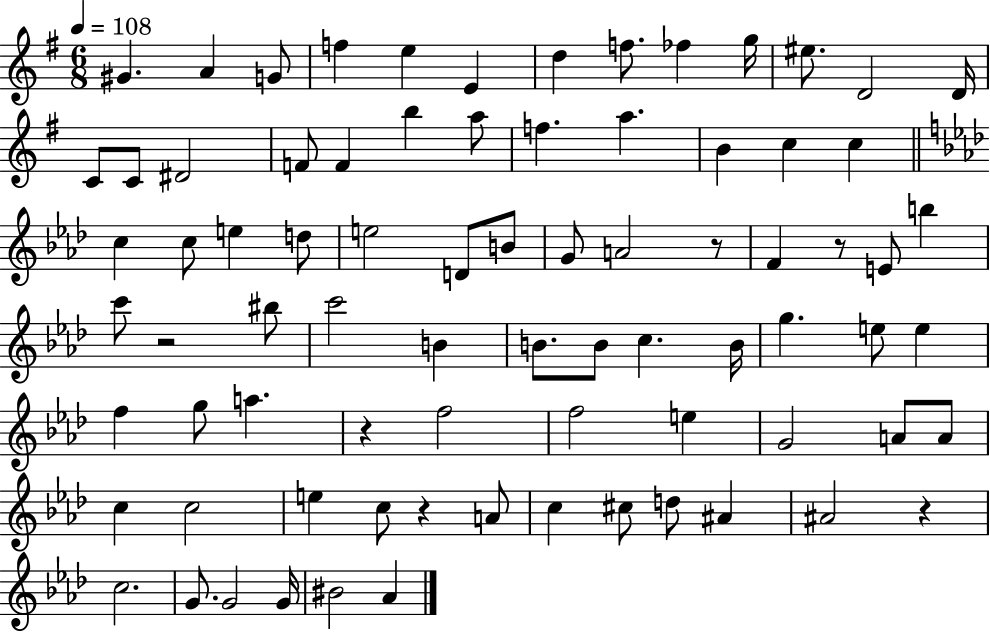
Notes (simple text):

G#4/q. A4/q G4/e F5/q E5/q E4/q D5/q F5/e. Fb5/q G5/s E#5/e. D4/h D4/s C4/e C4/e D#4/h F4/e F4/q B5/q A5/e F5/q. A5/q. B4/q C5/q C5/q C5/q C5/e E5/q D5/e E5/h D4/e B4/e G4/e A4/h R/e F4/q R/e E4/e B5/q C6/e R/h B#5/e C6/h B4/q B4/e. B4/e C5/q. B4/s G5/q. E5/e E5/q F5/q G5/e A5/q. R/q F5/h F5/h E5/q G4/h A4/e A4/e C5/q C5/h E5/q C5/e R/q A4/e C5/q C#5/e D5/e A#4/q A#4/h R/q C5/h. G4/e. G4/h G4/s B#4/h Ab4/q